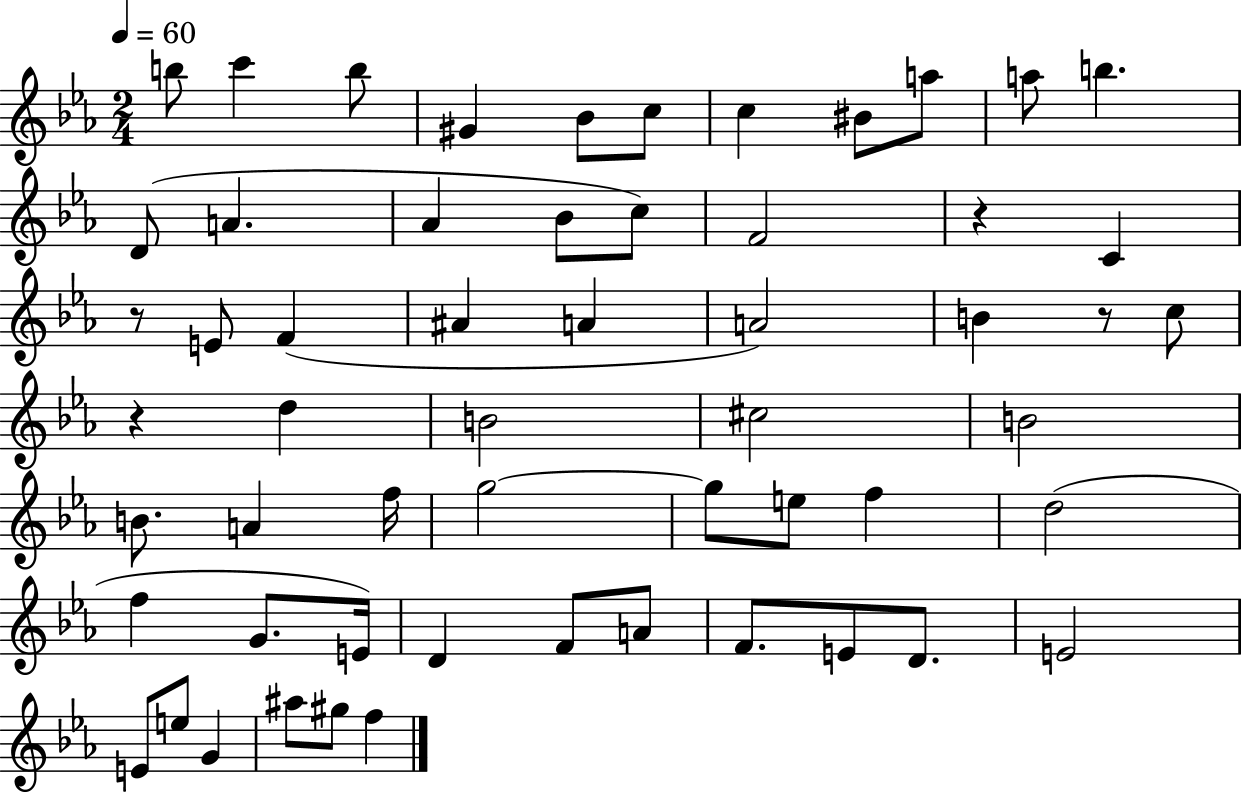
B5/e C6/q B5/e G#4/q Bb4/e C5/e C5/q B#4/e A5/e A5/e B5/q. D4/e A4/q. Ab4/q Bb4/e C5/e F4/h R/q C4/q R/e E4/e F4/q A#4/q A4/q A4/h B4/q R/e C5/e R/q D5/q B4/h C#5/h B4/h B4/e. A4/q F5/s G5/h G5/e E5/e F5/q D5/h F5/q G4/e. E4/s D4/q F4/e A4/e F4/e. E4/e D4/e. E4/h E4/e E5/e G4/q A#5/e G#5/e F5/q